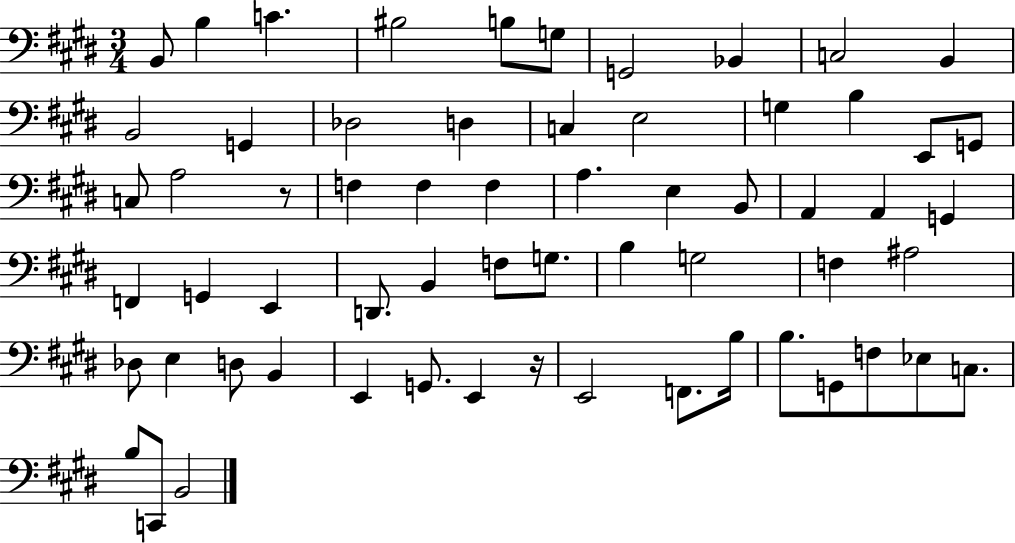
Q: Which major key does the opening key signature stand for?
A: E major